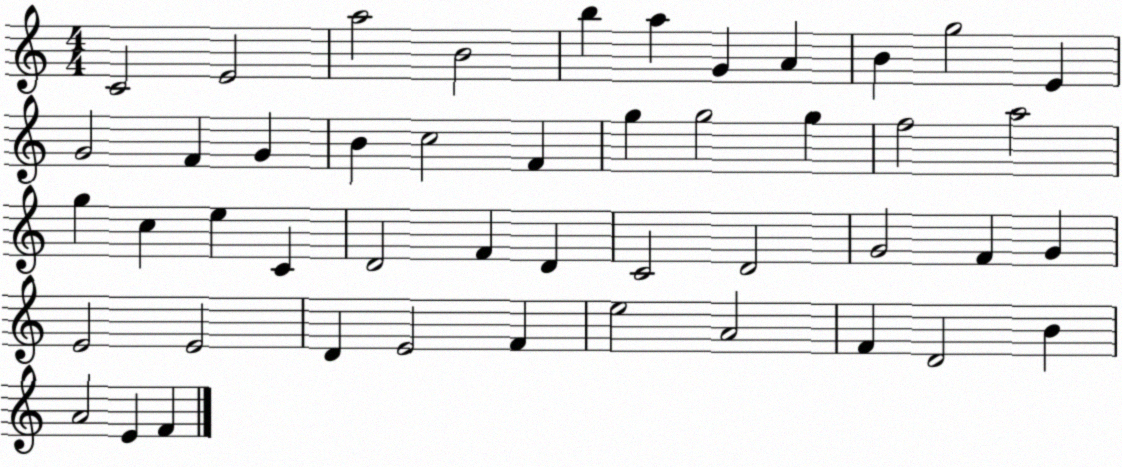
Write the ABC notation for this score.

X:1
T:
M:4/4
L:1/8
K:C
C4 E4 | a4 B4 | b2 a2 G2 A2 | B2 g4 E2 |
G4 F2 G2 | B2 c4 F2 | g2 g4 g2 | f4 a4 |
g2 c2 e2 C2 | D4 F2 D2 | C4 D4 | G4 F2 G2 |
E4 E4 | D2 E4 F2 | e4 A4 | F2 D4 B2 |
A4 E2 F2 |]